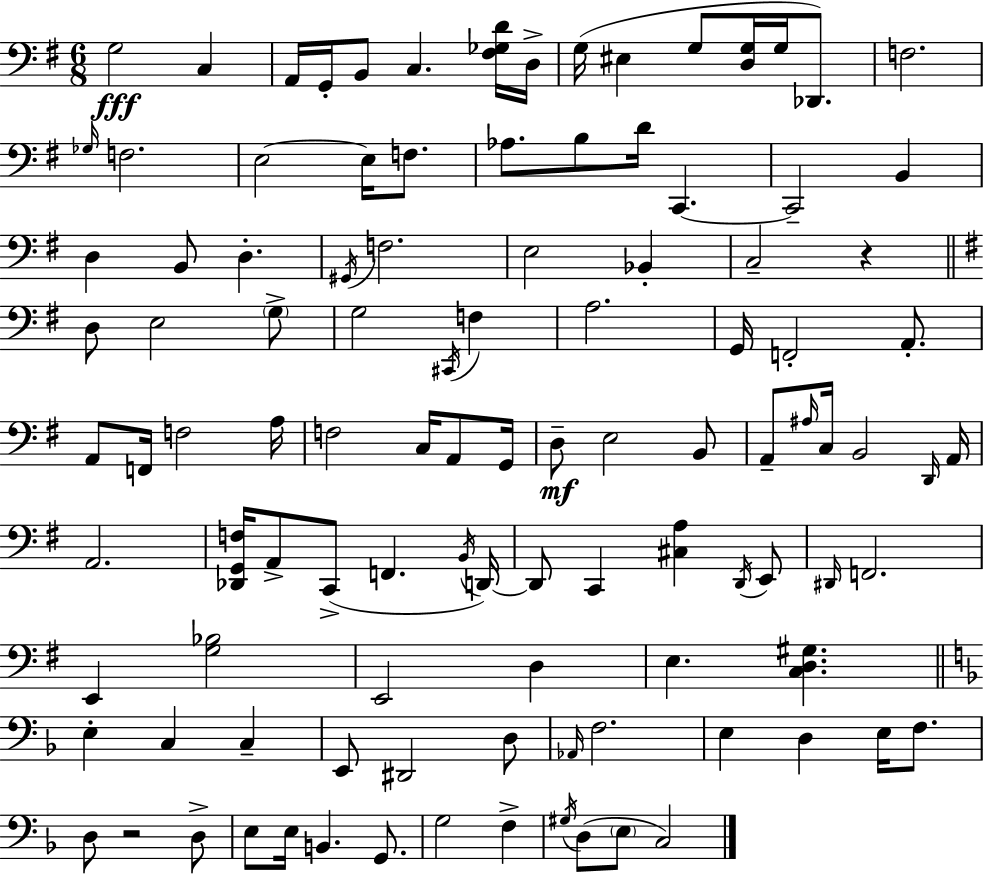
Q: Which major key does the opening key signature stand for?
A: G major